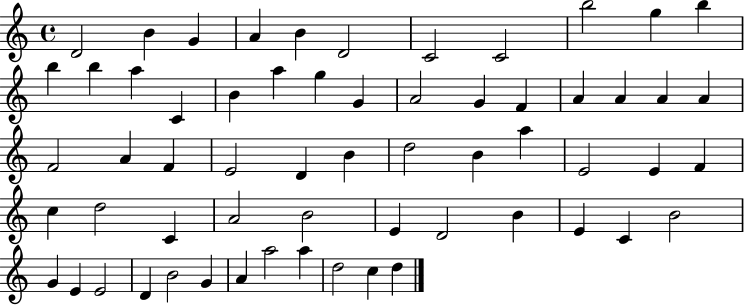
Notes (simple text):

D4/h B4/q G4/q A4/q B4/q D4/h C4/h C4/h B5/h G5/q B5/q B5/q B5/q A5/q C4/q B4/q A5/q G5/q G4/q A4/h G4/q F4/q A4/q A4/q A4/q A4/q F4/h A4/q F4/q E4/h D4/q B4/q D5/h B4/q A5/q E4/h E4/q F4/q C5/q D5/h C4/q A4/h B4/h E4/q D4/h B4/q E4/q C4/q B4/h G4/q E4/q E4/h D4/q B4/h G4/q A4/q A5/h A5/q D5/h C5/q D5/q